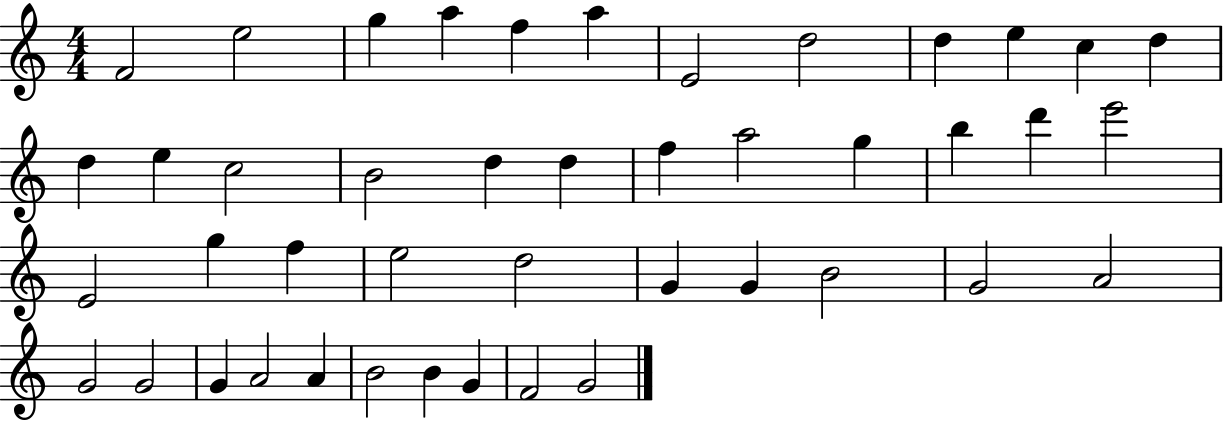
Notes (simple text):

F4/h E5/h G5/q A5/q F5/q A5/q E4/h D5/h D5/q E5/q C5/q D5/q D5/q E5/q C5/h B4/h D5/q D5/q F5/q A5/h G5/q B5/q D6/q E6/h E4/h G5/q F5/q E5/h D5/h G4/q G4/q B4/h G4/h A4/h G4/h G4/h G4/q A4/h A4/q B4/h B4/q G4/q F4/h G4/h